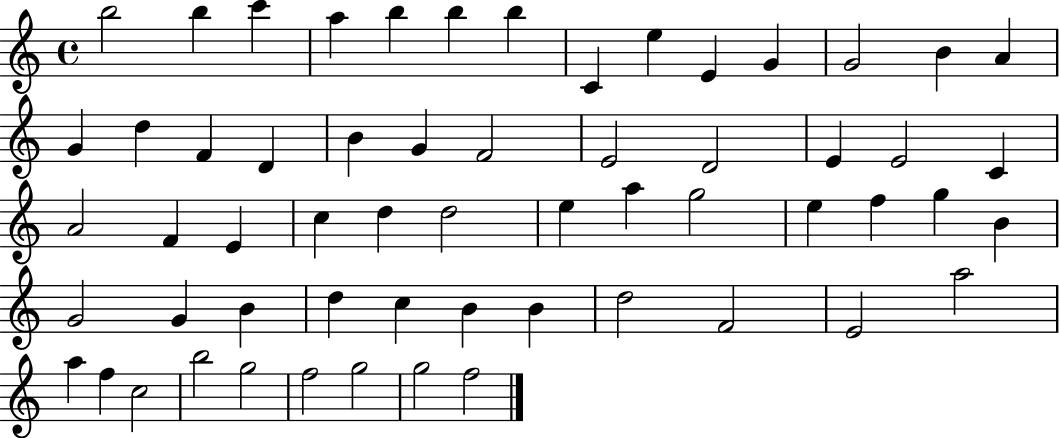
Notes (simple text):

B5/h B5/q C6/q A5/q B5/q B5/q B5/q C4/q E5/q E4/q G4/q G4/h B4/q A4/q G4/q D5/q F4/q D4/q B4/q G4/q F4/h E4/h D4/h E4/q E4/h C4/q A4/h F4/q E4/q C5/q D5/q D5/h E5/q A5/q G5/h E5/q F5/q G5/q B4/q G4/h G4/q B4/q D5/q C5/q B4/q B4/q D5/h F4/h E4/h A5/h A5/q F5/q C5/h B5/h G5/h F5/h G5/h G5/h F5/h